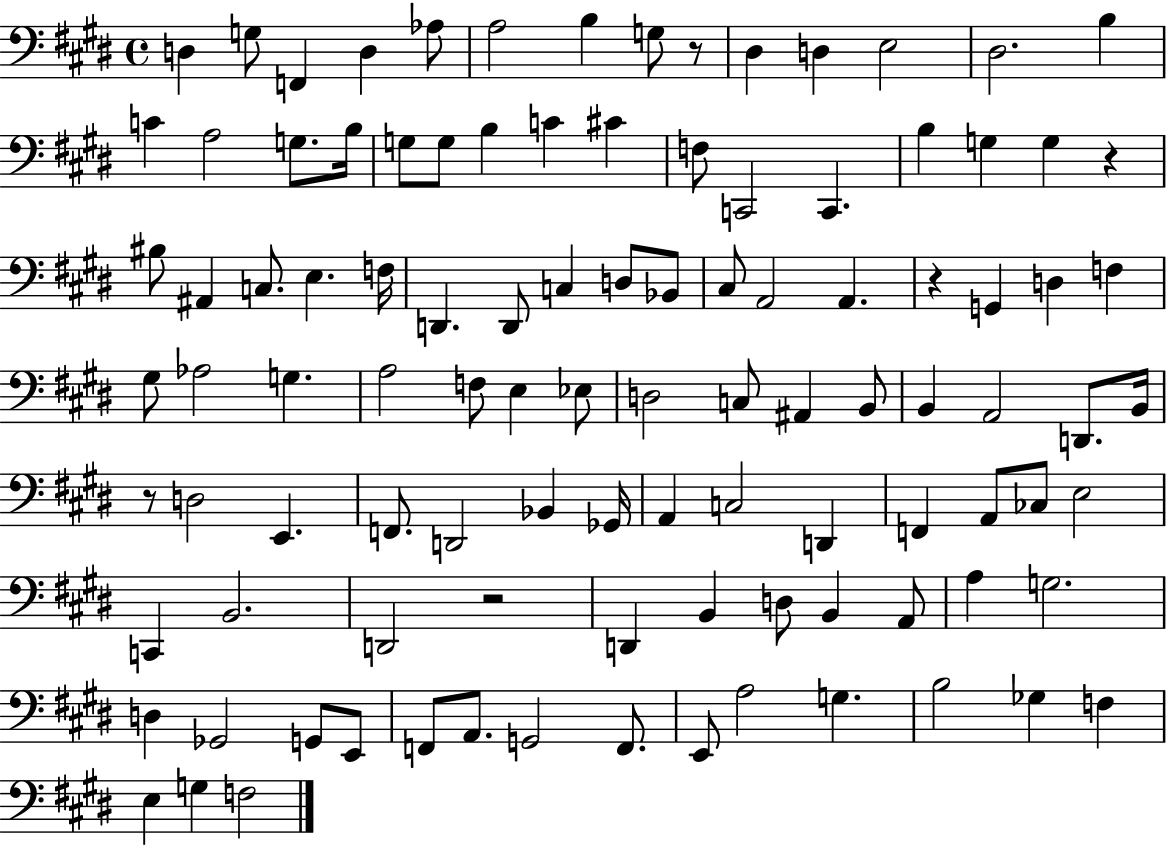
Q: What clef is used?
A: bass